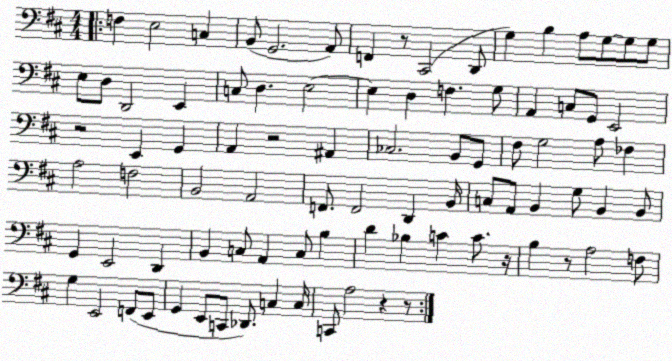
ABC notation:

X:1
T:
M:4/4
L:1/8
K:D clef=bass
|: =F,2 E,4 =C,2 | (B,, G,,6 A,,) | =F,,2 z (C,,4 D,, | G,2) B,2 A, G,- G, G, |
E, D, D,,4 E,,2 | =C, D,3 E,4- | E,2 D,2 =F,3 G, | A,,2 =C, G,, E,,4 |
z4 E,,2 G,,2 | A,,2 z4 ^A,,2 | _C,6 B,, G,, | F, G,4 A, _F,2 |
A,4 =F,4 | B,,4 A,,4 | =F,,3/2 =F,,4 D,,2 B,,/2 | =C, A,, B,,2 G, B,,2 B,, |
G,,2 E,,4 D,,2 | B,,2 =C, A,,2 =C, B,2 | D2 _B,2 =C2 =C3/2 z/2 | B,2 z A,4 =F, |
G,2 E,,4 (=F,, E,, | G,,2 E,, =C,, _D,,3/2) =C,2 =C,/2 | =C,, A,4 z2 z :|